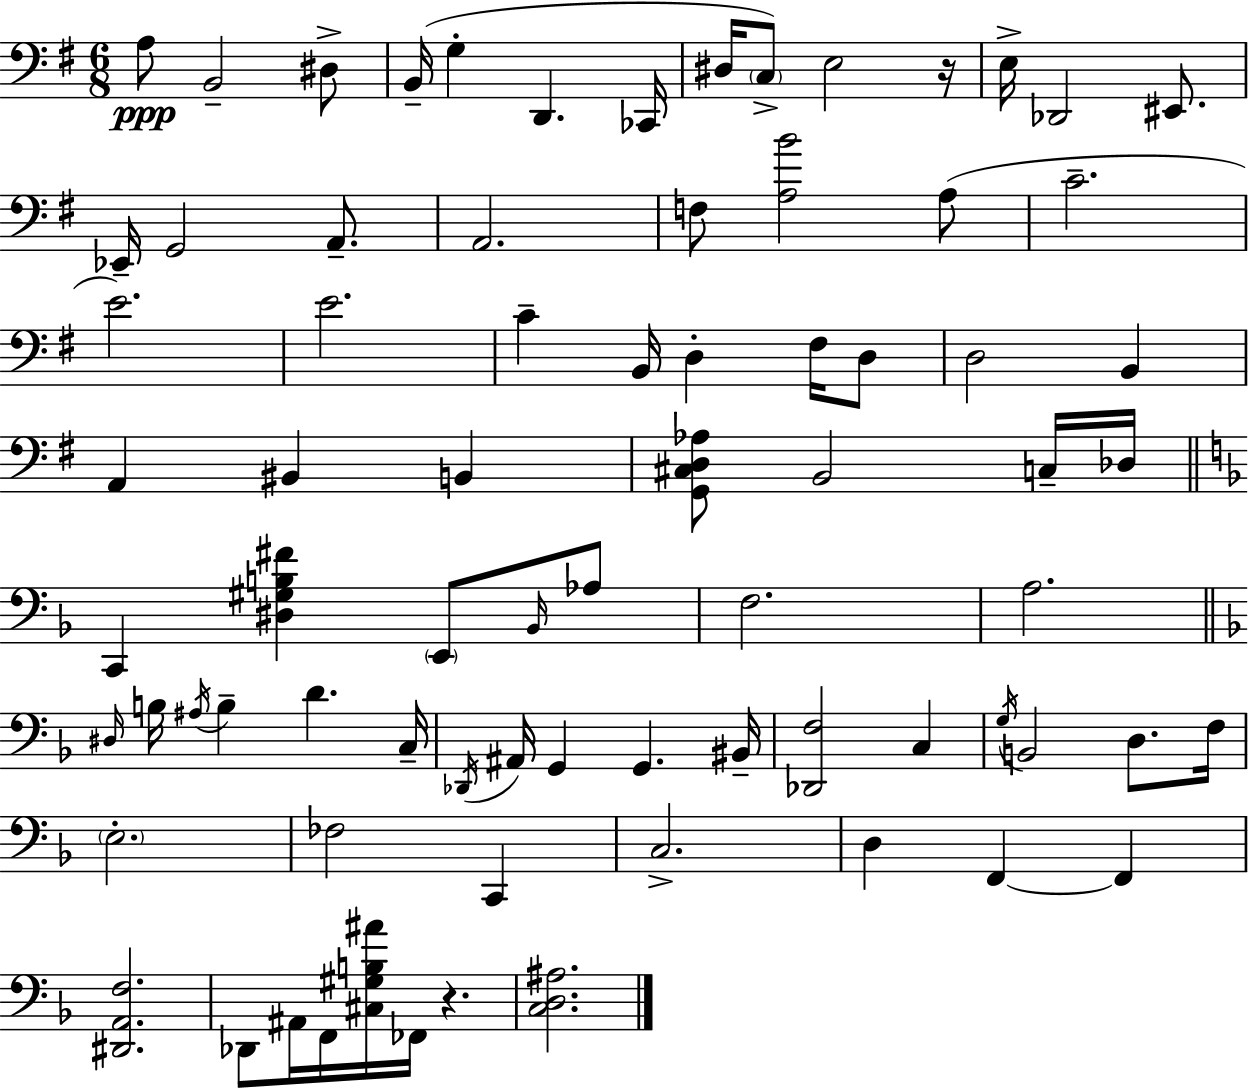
A3/e B2/h D#3/e B2/s G3/q D2/q. Cb2/s D#3/s C3/e E3/h R/s E3/s Db2/h E#2/e. Eb2/s G2/h A2/e. A2/h. F3/e [A3,B4]/h A3/e C4/h. E4/h. E4/h. C4/q B2/s D3/q F#3/s D3/e D3/h B2/q A2/q B#2/q B2/q [G2,C#3,D3,Ab3]/e B2/h C3/s Db3/s C2/q [D#3,G#3,B3,F#4]/q E2/e {Bb2/s} Ab3/e F3/h. A3/h. {D#3/s} B3/s {A#3/s} B3/q D4/q. C3/s {Db2/s} A#2/s G2/q G2/q. B#2/s [Db2,F3]/h C3/q {G3/s} B2/h D3/e. F3/s E3/h. Fb3/h C2/q C3/h. D3/q F2/q F2/q [D#2,A2,F3]/h. Db2/e A#2/s F2/s [C#3,G#3,B3,A#4]/s Fb2/s R/q. [C3,D3,A#3]/h.